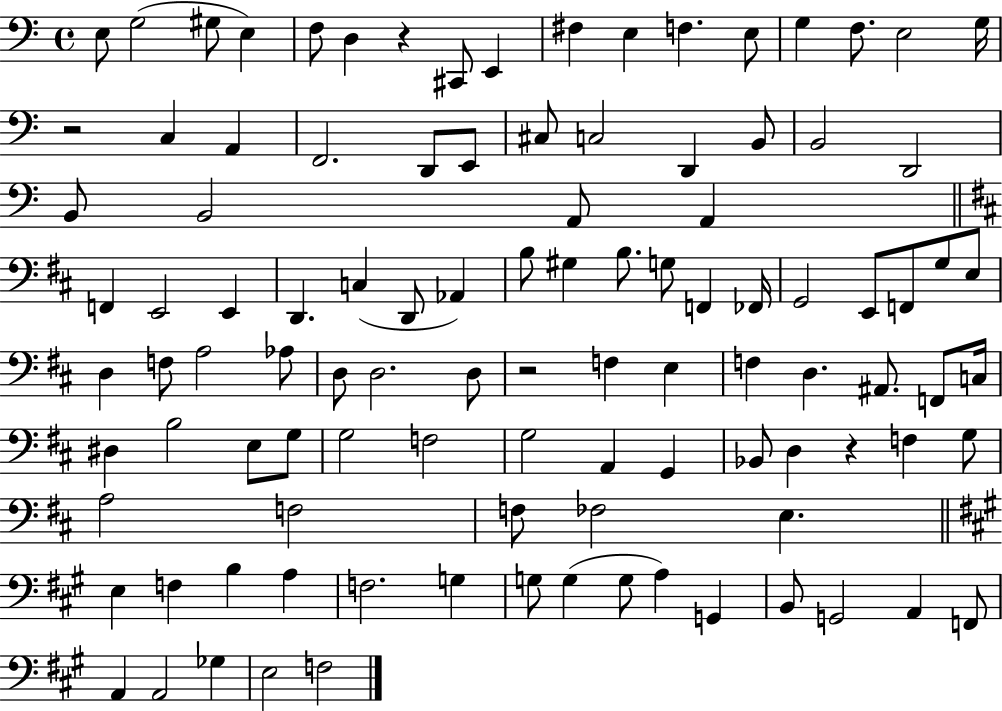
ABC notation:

X:1
T:
M:C
L:1/8
K:C clef=bass
E, (G,4 ^G, E,2) | F, D,2 z2 ^C,, E,,2 | ^F,2 E,2 =F,3 E, | G,2 F,3/2 E,4 G,/2 |
z4 C,2 A,,2 | F,,6 D,, E,, | ^C, =C,4 D,,2 B,, | B,,4 D,,4 |
B,, B,,4 A,, A,,2 ||
K:D clef=bass
=F,,2 E,,4 E,,2 | D,,3 (=C,2 D,, _A,,2) | B, ^G,2 B,3/2 =G, =F,,2 _F,,/2 | G,,4 E,, =F,, G, E, |
D,2 =F, A,4 _A, | D, D,6 D, | z4 =F,2 E,2 | =F,2 D,3 ^A,,3/2 =F,, =C,/2 |
^D,2 B,4 E, G, | G,4 =F,4 | G,4 A,,2 G,,2 | _B,, D,2 z2 =F,2 G, |
A,4 =F,4 | =F, _F,4 E,3 ||
K:A clef=bass
E,2 =F,2 B,2 A,2 | =F,6 =G,2 | =G, (=G,2 =G, A,2) =G,,2 | B,, =G,,4 A,,2 =F,, |
A,,2 A,,4 _G,2 | E,4 =F,4 |]